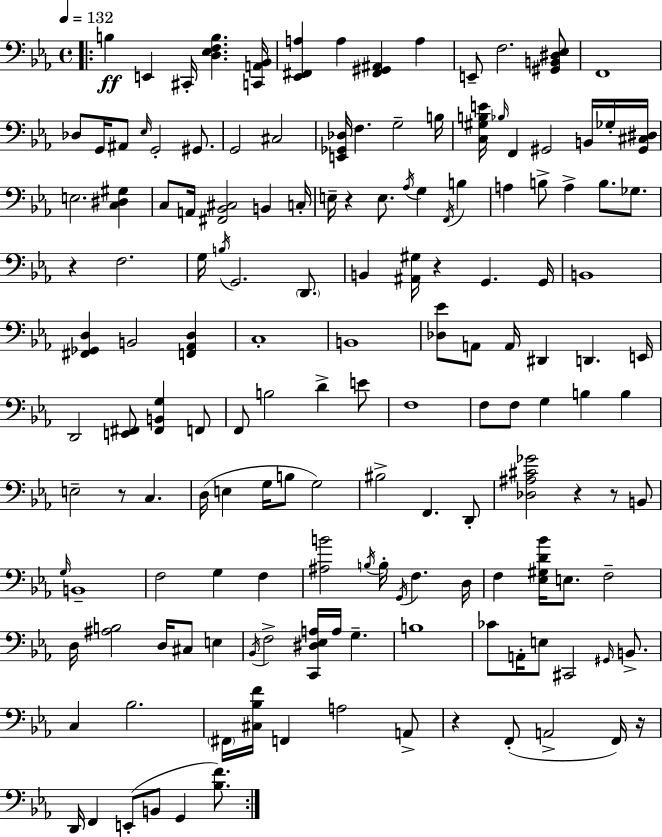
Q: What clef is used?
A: bass